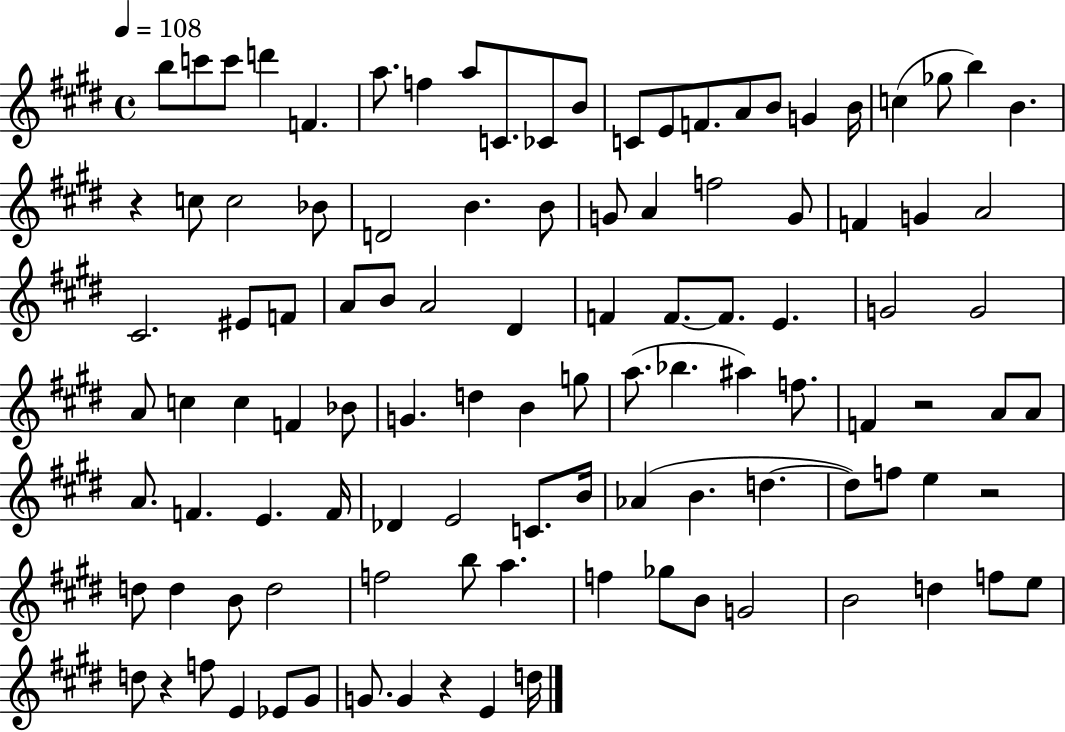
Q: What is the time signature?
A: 4/4